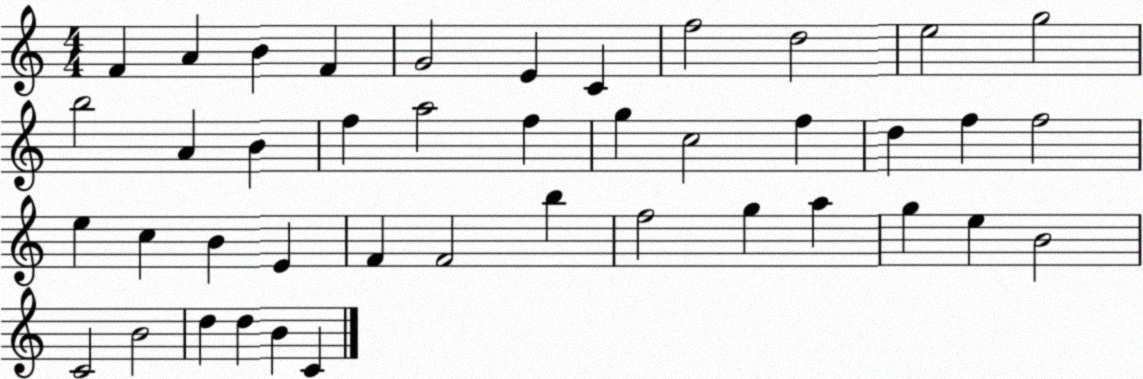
X:1
T:
M:4/4
L:1/8
K:C
F2 A2 B2 F2 | G4 E2 C2 | f4 d4 | e4 g4 |
b4 A2 B2 | f2 a4 f2 | g2 c4 f2 | d2 f2 f4 |
e2 c2 B2 E2 | F2 F4 b2 | f4 g2 a2 | g2 e2 B4 |
C4 B4 | d2 d2 B2 C2 |]